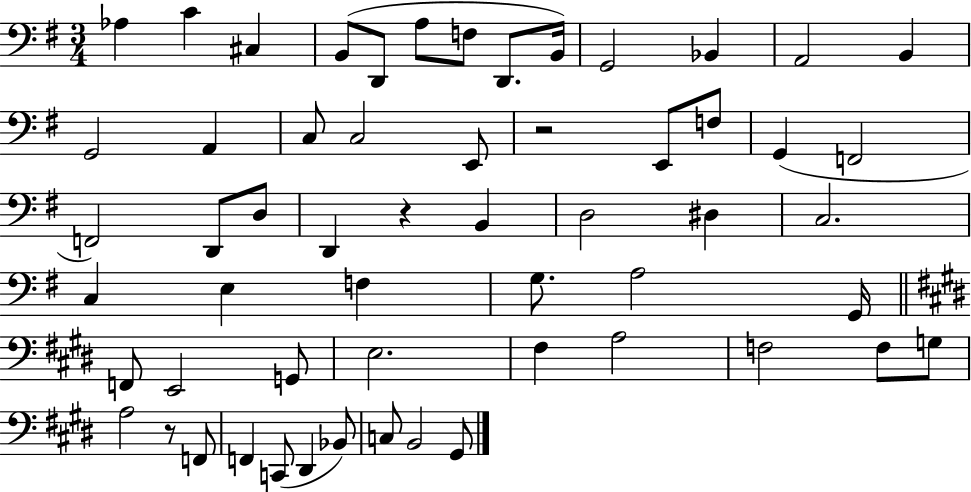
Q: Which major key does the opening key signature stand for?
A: G major